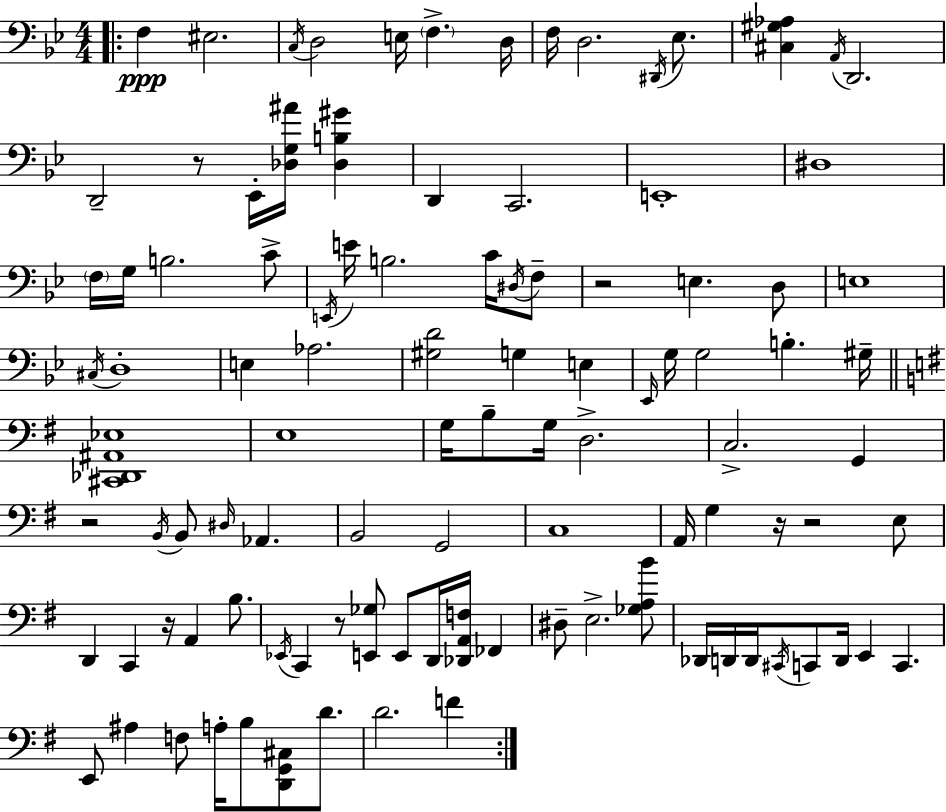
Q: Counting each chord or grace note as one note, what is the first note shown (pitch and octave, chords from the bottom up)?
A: F3